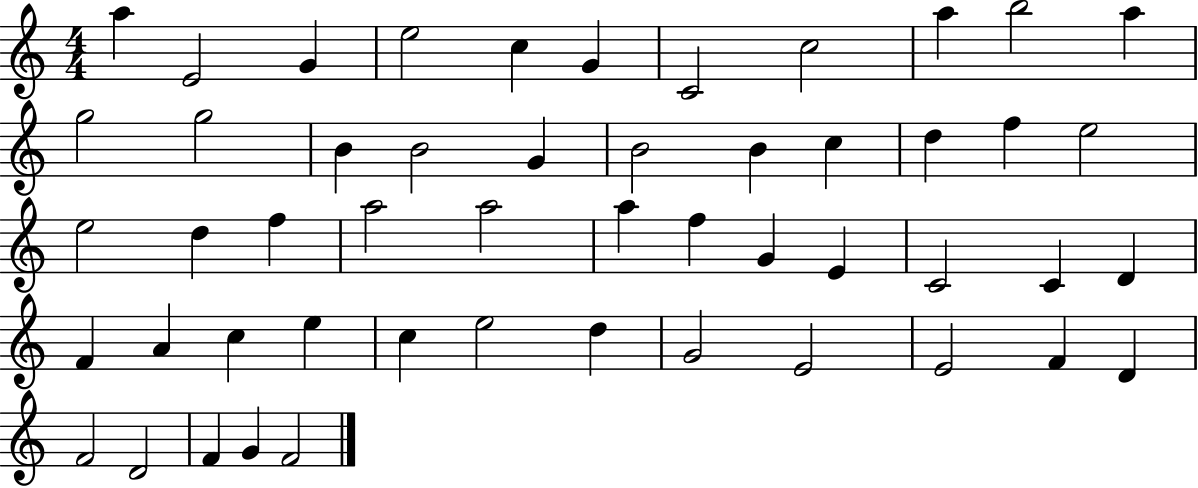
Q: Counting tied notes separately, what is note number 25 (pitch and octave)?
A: F5